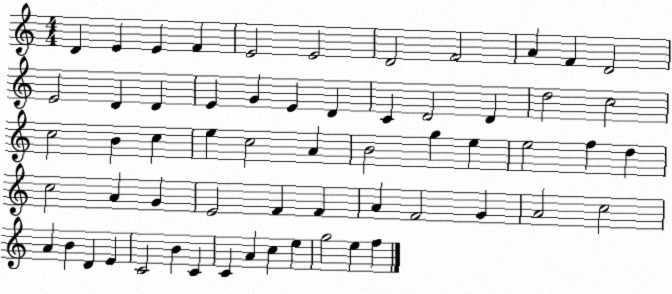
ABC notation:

X:1
T:
M:4/4
L:1/8
K:C
D2 E2 E2 F2 | E4 E4 | D4 F4 | A2 F2 D4 |
E4 D2 D2 | E2 G2 E2 D2 | C2 D4 D2 | d4 c4 |
c4 B2 c2 | e2 c4 A2 | B4 g2 e2 | e4 f2 d2 |
c4 A2 G2 | E4 F2 F2 | A2 F4 G2 | A4 c4 |
A2 B2 D2 E2 | C4 B2 C2 | C2 A2 c2 e2 | g4 e2 f2 |]